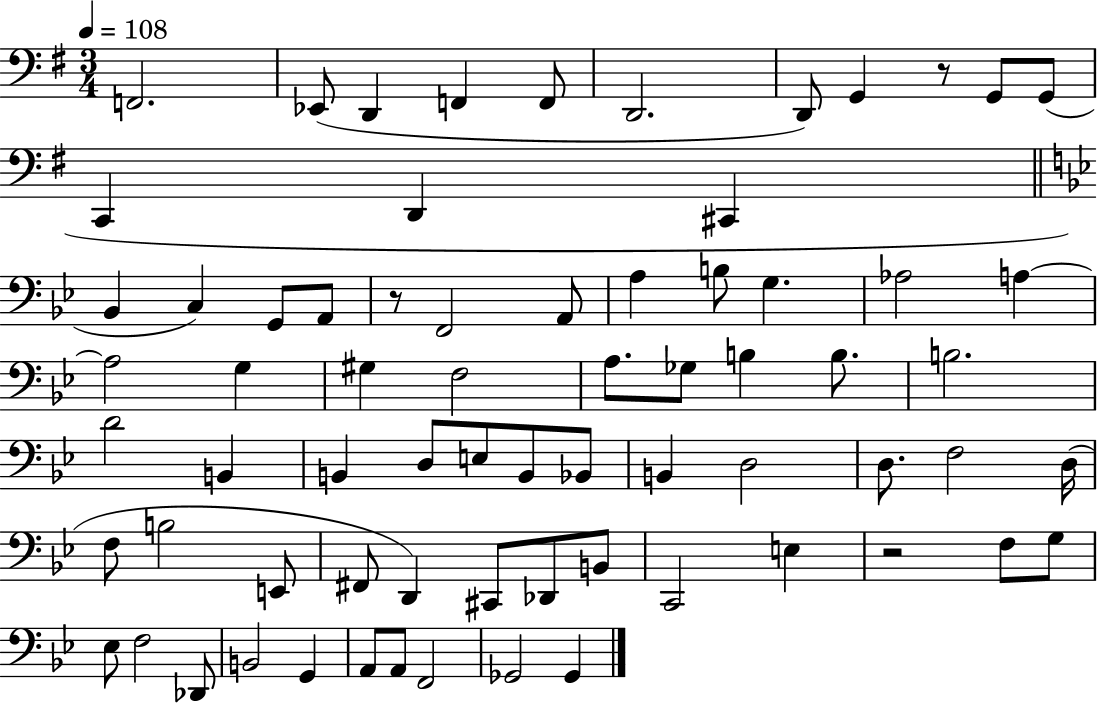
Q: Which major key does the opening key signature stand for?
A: G major